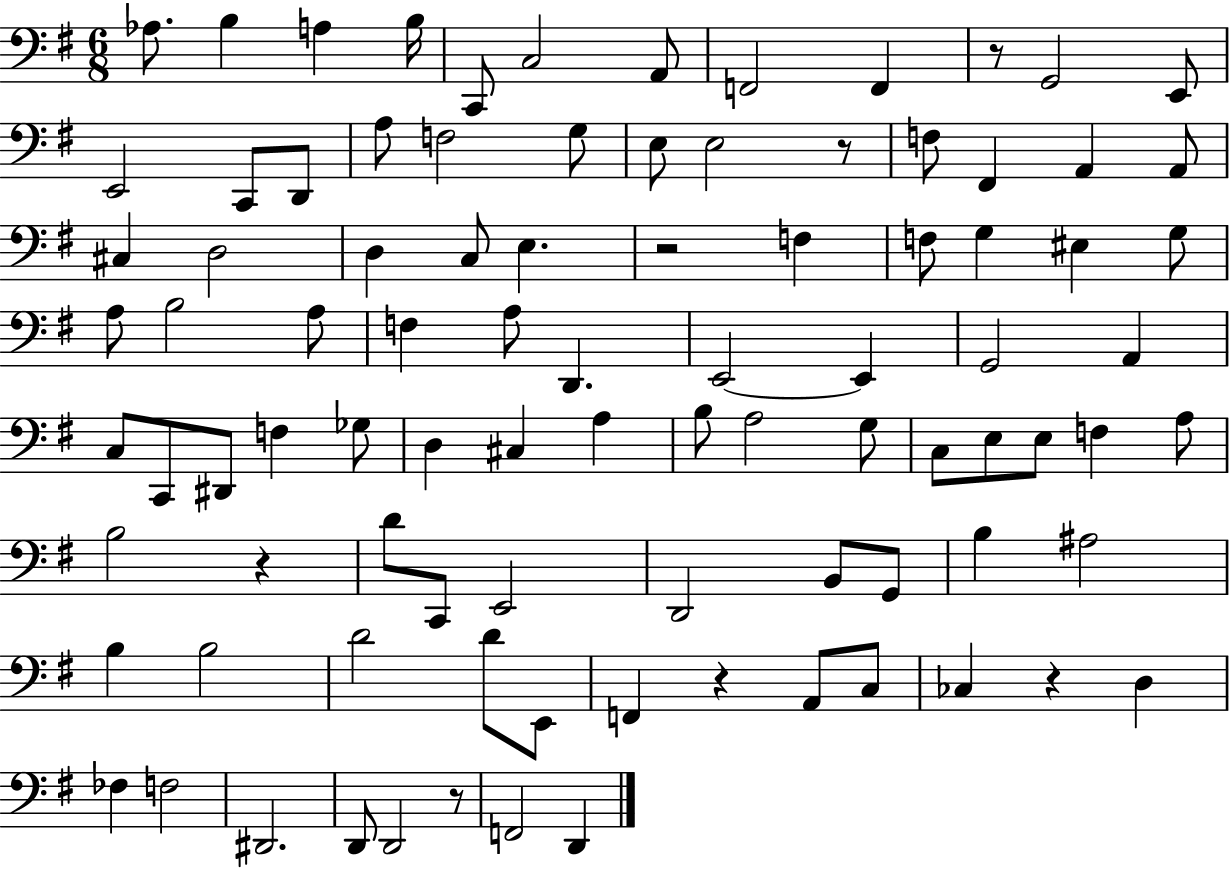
{
  \clef bass
  \numericTimeSignature
  \time 6/8
  \key g \major
  aes8. b4 a4 b16 | c,8 c2 a,8 | f,2 f,4 | r8 g,2 e,8 | \break e,2 c,8 d,8 | a8 f2 g8 | e8 e2 r8 | f8 fis,4 a,4 a,8 | \break cis4 d2 | d4 c8 e4. | r2 f4 | f8 g4 eis4 g8 | \break a8 b2 a8 | f4 a8 d,4. | e,2~ e,4 | g,2 a,4 | \break c8 c,8 dis,8 f4 ges8 | d4 cis4 a4 | b8 a2 g8 | c8 e8 e8 f4 a8 | \break b2 r4 | d'8 c,8 e,2 | d,2 b,8 g,8 | b4 ais2 | \break b4 b2 | d'2 d'8 e,8 | f,4 r4 a,8 c8 | ces4 r4 d4 | \break fes4 f2 | dis,2. | d,8 d,2 r8 | f,2 d,4 | \break \bar "|."
}